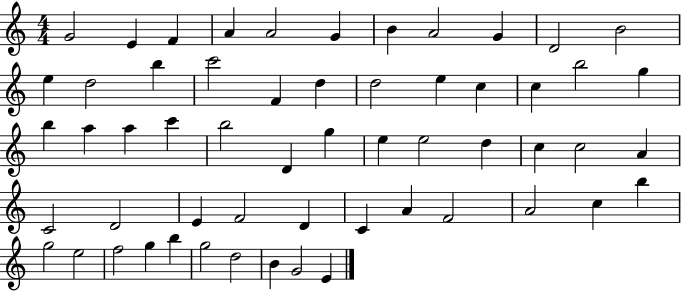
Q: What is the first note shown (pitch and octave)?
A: G4